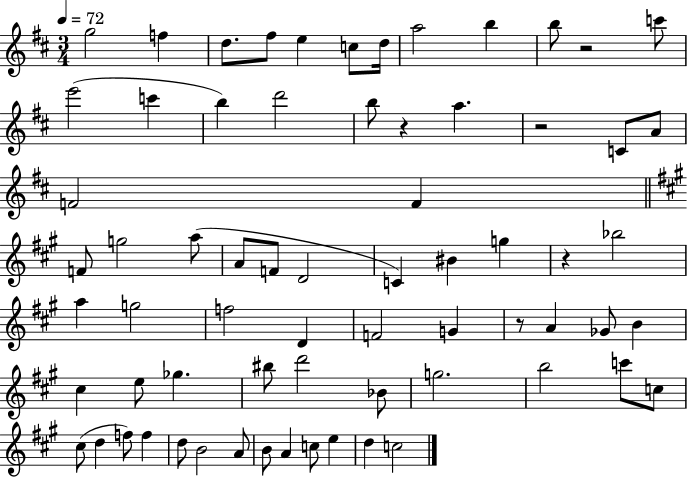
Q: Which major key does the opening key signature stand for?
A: D major